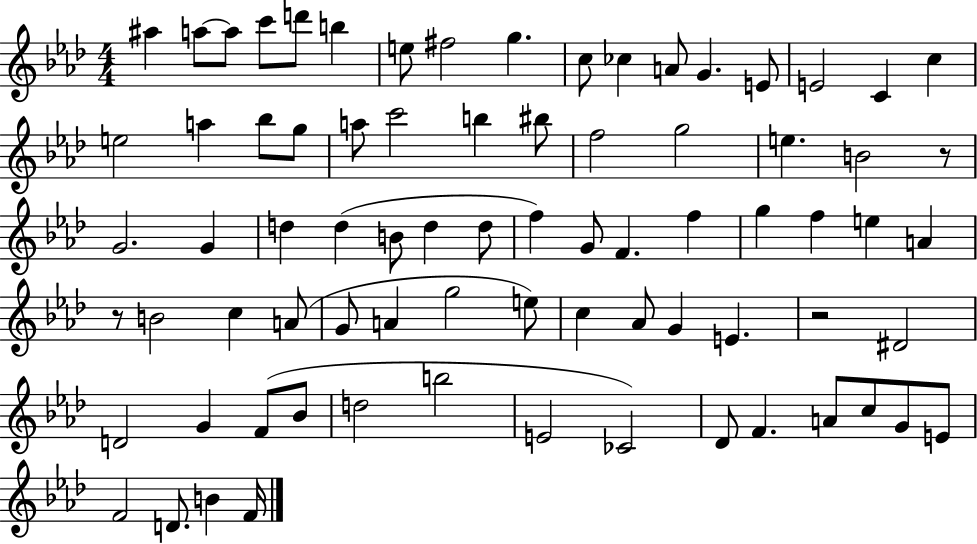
{
  \clef treble
  \numericTimeSignature
  \time 4/4
  \key aes \major
  ais''4 a''8~ a''8 c'''8 d'''8 b''4 | e''8 fis''2 g''4. | c''8 ces''4 a'8 g'4. e'8 | e'2 c'4 c''4 | \break e''2 a''4 bes''8 g''8 | a''8 c'''2 b''4 bis''8 | f''2 g''2 | e''4. b'2 r8 | \break g'2. g'4 | d''4 d''4( b'8 d''4 d''8 | f''4) g'8 f'4. f''4 | g''4 f''4 e''4 a'4 | \break r8 b'2 c''4 a'8( | g'8 a'4 g''2 e''8) | c''4 aes'8 g'4 e'4. | r2 dis'2 | \break d'2 g'4 f'8( bes'8 | d''2 b''2 | e'2 ces'2) | des'8 f'4. a'8 c''8 g'8 e'8 | \break f'2 d'8. b'4 f'16 | \bar "|."
}